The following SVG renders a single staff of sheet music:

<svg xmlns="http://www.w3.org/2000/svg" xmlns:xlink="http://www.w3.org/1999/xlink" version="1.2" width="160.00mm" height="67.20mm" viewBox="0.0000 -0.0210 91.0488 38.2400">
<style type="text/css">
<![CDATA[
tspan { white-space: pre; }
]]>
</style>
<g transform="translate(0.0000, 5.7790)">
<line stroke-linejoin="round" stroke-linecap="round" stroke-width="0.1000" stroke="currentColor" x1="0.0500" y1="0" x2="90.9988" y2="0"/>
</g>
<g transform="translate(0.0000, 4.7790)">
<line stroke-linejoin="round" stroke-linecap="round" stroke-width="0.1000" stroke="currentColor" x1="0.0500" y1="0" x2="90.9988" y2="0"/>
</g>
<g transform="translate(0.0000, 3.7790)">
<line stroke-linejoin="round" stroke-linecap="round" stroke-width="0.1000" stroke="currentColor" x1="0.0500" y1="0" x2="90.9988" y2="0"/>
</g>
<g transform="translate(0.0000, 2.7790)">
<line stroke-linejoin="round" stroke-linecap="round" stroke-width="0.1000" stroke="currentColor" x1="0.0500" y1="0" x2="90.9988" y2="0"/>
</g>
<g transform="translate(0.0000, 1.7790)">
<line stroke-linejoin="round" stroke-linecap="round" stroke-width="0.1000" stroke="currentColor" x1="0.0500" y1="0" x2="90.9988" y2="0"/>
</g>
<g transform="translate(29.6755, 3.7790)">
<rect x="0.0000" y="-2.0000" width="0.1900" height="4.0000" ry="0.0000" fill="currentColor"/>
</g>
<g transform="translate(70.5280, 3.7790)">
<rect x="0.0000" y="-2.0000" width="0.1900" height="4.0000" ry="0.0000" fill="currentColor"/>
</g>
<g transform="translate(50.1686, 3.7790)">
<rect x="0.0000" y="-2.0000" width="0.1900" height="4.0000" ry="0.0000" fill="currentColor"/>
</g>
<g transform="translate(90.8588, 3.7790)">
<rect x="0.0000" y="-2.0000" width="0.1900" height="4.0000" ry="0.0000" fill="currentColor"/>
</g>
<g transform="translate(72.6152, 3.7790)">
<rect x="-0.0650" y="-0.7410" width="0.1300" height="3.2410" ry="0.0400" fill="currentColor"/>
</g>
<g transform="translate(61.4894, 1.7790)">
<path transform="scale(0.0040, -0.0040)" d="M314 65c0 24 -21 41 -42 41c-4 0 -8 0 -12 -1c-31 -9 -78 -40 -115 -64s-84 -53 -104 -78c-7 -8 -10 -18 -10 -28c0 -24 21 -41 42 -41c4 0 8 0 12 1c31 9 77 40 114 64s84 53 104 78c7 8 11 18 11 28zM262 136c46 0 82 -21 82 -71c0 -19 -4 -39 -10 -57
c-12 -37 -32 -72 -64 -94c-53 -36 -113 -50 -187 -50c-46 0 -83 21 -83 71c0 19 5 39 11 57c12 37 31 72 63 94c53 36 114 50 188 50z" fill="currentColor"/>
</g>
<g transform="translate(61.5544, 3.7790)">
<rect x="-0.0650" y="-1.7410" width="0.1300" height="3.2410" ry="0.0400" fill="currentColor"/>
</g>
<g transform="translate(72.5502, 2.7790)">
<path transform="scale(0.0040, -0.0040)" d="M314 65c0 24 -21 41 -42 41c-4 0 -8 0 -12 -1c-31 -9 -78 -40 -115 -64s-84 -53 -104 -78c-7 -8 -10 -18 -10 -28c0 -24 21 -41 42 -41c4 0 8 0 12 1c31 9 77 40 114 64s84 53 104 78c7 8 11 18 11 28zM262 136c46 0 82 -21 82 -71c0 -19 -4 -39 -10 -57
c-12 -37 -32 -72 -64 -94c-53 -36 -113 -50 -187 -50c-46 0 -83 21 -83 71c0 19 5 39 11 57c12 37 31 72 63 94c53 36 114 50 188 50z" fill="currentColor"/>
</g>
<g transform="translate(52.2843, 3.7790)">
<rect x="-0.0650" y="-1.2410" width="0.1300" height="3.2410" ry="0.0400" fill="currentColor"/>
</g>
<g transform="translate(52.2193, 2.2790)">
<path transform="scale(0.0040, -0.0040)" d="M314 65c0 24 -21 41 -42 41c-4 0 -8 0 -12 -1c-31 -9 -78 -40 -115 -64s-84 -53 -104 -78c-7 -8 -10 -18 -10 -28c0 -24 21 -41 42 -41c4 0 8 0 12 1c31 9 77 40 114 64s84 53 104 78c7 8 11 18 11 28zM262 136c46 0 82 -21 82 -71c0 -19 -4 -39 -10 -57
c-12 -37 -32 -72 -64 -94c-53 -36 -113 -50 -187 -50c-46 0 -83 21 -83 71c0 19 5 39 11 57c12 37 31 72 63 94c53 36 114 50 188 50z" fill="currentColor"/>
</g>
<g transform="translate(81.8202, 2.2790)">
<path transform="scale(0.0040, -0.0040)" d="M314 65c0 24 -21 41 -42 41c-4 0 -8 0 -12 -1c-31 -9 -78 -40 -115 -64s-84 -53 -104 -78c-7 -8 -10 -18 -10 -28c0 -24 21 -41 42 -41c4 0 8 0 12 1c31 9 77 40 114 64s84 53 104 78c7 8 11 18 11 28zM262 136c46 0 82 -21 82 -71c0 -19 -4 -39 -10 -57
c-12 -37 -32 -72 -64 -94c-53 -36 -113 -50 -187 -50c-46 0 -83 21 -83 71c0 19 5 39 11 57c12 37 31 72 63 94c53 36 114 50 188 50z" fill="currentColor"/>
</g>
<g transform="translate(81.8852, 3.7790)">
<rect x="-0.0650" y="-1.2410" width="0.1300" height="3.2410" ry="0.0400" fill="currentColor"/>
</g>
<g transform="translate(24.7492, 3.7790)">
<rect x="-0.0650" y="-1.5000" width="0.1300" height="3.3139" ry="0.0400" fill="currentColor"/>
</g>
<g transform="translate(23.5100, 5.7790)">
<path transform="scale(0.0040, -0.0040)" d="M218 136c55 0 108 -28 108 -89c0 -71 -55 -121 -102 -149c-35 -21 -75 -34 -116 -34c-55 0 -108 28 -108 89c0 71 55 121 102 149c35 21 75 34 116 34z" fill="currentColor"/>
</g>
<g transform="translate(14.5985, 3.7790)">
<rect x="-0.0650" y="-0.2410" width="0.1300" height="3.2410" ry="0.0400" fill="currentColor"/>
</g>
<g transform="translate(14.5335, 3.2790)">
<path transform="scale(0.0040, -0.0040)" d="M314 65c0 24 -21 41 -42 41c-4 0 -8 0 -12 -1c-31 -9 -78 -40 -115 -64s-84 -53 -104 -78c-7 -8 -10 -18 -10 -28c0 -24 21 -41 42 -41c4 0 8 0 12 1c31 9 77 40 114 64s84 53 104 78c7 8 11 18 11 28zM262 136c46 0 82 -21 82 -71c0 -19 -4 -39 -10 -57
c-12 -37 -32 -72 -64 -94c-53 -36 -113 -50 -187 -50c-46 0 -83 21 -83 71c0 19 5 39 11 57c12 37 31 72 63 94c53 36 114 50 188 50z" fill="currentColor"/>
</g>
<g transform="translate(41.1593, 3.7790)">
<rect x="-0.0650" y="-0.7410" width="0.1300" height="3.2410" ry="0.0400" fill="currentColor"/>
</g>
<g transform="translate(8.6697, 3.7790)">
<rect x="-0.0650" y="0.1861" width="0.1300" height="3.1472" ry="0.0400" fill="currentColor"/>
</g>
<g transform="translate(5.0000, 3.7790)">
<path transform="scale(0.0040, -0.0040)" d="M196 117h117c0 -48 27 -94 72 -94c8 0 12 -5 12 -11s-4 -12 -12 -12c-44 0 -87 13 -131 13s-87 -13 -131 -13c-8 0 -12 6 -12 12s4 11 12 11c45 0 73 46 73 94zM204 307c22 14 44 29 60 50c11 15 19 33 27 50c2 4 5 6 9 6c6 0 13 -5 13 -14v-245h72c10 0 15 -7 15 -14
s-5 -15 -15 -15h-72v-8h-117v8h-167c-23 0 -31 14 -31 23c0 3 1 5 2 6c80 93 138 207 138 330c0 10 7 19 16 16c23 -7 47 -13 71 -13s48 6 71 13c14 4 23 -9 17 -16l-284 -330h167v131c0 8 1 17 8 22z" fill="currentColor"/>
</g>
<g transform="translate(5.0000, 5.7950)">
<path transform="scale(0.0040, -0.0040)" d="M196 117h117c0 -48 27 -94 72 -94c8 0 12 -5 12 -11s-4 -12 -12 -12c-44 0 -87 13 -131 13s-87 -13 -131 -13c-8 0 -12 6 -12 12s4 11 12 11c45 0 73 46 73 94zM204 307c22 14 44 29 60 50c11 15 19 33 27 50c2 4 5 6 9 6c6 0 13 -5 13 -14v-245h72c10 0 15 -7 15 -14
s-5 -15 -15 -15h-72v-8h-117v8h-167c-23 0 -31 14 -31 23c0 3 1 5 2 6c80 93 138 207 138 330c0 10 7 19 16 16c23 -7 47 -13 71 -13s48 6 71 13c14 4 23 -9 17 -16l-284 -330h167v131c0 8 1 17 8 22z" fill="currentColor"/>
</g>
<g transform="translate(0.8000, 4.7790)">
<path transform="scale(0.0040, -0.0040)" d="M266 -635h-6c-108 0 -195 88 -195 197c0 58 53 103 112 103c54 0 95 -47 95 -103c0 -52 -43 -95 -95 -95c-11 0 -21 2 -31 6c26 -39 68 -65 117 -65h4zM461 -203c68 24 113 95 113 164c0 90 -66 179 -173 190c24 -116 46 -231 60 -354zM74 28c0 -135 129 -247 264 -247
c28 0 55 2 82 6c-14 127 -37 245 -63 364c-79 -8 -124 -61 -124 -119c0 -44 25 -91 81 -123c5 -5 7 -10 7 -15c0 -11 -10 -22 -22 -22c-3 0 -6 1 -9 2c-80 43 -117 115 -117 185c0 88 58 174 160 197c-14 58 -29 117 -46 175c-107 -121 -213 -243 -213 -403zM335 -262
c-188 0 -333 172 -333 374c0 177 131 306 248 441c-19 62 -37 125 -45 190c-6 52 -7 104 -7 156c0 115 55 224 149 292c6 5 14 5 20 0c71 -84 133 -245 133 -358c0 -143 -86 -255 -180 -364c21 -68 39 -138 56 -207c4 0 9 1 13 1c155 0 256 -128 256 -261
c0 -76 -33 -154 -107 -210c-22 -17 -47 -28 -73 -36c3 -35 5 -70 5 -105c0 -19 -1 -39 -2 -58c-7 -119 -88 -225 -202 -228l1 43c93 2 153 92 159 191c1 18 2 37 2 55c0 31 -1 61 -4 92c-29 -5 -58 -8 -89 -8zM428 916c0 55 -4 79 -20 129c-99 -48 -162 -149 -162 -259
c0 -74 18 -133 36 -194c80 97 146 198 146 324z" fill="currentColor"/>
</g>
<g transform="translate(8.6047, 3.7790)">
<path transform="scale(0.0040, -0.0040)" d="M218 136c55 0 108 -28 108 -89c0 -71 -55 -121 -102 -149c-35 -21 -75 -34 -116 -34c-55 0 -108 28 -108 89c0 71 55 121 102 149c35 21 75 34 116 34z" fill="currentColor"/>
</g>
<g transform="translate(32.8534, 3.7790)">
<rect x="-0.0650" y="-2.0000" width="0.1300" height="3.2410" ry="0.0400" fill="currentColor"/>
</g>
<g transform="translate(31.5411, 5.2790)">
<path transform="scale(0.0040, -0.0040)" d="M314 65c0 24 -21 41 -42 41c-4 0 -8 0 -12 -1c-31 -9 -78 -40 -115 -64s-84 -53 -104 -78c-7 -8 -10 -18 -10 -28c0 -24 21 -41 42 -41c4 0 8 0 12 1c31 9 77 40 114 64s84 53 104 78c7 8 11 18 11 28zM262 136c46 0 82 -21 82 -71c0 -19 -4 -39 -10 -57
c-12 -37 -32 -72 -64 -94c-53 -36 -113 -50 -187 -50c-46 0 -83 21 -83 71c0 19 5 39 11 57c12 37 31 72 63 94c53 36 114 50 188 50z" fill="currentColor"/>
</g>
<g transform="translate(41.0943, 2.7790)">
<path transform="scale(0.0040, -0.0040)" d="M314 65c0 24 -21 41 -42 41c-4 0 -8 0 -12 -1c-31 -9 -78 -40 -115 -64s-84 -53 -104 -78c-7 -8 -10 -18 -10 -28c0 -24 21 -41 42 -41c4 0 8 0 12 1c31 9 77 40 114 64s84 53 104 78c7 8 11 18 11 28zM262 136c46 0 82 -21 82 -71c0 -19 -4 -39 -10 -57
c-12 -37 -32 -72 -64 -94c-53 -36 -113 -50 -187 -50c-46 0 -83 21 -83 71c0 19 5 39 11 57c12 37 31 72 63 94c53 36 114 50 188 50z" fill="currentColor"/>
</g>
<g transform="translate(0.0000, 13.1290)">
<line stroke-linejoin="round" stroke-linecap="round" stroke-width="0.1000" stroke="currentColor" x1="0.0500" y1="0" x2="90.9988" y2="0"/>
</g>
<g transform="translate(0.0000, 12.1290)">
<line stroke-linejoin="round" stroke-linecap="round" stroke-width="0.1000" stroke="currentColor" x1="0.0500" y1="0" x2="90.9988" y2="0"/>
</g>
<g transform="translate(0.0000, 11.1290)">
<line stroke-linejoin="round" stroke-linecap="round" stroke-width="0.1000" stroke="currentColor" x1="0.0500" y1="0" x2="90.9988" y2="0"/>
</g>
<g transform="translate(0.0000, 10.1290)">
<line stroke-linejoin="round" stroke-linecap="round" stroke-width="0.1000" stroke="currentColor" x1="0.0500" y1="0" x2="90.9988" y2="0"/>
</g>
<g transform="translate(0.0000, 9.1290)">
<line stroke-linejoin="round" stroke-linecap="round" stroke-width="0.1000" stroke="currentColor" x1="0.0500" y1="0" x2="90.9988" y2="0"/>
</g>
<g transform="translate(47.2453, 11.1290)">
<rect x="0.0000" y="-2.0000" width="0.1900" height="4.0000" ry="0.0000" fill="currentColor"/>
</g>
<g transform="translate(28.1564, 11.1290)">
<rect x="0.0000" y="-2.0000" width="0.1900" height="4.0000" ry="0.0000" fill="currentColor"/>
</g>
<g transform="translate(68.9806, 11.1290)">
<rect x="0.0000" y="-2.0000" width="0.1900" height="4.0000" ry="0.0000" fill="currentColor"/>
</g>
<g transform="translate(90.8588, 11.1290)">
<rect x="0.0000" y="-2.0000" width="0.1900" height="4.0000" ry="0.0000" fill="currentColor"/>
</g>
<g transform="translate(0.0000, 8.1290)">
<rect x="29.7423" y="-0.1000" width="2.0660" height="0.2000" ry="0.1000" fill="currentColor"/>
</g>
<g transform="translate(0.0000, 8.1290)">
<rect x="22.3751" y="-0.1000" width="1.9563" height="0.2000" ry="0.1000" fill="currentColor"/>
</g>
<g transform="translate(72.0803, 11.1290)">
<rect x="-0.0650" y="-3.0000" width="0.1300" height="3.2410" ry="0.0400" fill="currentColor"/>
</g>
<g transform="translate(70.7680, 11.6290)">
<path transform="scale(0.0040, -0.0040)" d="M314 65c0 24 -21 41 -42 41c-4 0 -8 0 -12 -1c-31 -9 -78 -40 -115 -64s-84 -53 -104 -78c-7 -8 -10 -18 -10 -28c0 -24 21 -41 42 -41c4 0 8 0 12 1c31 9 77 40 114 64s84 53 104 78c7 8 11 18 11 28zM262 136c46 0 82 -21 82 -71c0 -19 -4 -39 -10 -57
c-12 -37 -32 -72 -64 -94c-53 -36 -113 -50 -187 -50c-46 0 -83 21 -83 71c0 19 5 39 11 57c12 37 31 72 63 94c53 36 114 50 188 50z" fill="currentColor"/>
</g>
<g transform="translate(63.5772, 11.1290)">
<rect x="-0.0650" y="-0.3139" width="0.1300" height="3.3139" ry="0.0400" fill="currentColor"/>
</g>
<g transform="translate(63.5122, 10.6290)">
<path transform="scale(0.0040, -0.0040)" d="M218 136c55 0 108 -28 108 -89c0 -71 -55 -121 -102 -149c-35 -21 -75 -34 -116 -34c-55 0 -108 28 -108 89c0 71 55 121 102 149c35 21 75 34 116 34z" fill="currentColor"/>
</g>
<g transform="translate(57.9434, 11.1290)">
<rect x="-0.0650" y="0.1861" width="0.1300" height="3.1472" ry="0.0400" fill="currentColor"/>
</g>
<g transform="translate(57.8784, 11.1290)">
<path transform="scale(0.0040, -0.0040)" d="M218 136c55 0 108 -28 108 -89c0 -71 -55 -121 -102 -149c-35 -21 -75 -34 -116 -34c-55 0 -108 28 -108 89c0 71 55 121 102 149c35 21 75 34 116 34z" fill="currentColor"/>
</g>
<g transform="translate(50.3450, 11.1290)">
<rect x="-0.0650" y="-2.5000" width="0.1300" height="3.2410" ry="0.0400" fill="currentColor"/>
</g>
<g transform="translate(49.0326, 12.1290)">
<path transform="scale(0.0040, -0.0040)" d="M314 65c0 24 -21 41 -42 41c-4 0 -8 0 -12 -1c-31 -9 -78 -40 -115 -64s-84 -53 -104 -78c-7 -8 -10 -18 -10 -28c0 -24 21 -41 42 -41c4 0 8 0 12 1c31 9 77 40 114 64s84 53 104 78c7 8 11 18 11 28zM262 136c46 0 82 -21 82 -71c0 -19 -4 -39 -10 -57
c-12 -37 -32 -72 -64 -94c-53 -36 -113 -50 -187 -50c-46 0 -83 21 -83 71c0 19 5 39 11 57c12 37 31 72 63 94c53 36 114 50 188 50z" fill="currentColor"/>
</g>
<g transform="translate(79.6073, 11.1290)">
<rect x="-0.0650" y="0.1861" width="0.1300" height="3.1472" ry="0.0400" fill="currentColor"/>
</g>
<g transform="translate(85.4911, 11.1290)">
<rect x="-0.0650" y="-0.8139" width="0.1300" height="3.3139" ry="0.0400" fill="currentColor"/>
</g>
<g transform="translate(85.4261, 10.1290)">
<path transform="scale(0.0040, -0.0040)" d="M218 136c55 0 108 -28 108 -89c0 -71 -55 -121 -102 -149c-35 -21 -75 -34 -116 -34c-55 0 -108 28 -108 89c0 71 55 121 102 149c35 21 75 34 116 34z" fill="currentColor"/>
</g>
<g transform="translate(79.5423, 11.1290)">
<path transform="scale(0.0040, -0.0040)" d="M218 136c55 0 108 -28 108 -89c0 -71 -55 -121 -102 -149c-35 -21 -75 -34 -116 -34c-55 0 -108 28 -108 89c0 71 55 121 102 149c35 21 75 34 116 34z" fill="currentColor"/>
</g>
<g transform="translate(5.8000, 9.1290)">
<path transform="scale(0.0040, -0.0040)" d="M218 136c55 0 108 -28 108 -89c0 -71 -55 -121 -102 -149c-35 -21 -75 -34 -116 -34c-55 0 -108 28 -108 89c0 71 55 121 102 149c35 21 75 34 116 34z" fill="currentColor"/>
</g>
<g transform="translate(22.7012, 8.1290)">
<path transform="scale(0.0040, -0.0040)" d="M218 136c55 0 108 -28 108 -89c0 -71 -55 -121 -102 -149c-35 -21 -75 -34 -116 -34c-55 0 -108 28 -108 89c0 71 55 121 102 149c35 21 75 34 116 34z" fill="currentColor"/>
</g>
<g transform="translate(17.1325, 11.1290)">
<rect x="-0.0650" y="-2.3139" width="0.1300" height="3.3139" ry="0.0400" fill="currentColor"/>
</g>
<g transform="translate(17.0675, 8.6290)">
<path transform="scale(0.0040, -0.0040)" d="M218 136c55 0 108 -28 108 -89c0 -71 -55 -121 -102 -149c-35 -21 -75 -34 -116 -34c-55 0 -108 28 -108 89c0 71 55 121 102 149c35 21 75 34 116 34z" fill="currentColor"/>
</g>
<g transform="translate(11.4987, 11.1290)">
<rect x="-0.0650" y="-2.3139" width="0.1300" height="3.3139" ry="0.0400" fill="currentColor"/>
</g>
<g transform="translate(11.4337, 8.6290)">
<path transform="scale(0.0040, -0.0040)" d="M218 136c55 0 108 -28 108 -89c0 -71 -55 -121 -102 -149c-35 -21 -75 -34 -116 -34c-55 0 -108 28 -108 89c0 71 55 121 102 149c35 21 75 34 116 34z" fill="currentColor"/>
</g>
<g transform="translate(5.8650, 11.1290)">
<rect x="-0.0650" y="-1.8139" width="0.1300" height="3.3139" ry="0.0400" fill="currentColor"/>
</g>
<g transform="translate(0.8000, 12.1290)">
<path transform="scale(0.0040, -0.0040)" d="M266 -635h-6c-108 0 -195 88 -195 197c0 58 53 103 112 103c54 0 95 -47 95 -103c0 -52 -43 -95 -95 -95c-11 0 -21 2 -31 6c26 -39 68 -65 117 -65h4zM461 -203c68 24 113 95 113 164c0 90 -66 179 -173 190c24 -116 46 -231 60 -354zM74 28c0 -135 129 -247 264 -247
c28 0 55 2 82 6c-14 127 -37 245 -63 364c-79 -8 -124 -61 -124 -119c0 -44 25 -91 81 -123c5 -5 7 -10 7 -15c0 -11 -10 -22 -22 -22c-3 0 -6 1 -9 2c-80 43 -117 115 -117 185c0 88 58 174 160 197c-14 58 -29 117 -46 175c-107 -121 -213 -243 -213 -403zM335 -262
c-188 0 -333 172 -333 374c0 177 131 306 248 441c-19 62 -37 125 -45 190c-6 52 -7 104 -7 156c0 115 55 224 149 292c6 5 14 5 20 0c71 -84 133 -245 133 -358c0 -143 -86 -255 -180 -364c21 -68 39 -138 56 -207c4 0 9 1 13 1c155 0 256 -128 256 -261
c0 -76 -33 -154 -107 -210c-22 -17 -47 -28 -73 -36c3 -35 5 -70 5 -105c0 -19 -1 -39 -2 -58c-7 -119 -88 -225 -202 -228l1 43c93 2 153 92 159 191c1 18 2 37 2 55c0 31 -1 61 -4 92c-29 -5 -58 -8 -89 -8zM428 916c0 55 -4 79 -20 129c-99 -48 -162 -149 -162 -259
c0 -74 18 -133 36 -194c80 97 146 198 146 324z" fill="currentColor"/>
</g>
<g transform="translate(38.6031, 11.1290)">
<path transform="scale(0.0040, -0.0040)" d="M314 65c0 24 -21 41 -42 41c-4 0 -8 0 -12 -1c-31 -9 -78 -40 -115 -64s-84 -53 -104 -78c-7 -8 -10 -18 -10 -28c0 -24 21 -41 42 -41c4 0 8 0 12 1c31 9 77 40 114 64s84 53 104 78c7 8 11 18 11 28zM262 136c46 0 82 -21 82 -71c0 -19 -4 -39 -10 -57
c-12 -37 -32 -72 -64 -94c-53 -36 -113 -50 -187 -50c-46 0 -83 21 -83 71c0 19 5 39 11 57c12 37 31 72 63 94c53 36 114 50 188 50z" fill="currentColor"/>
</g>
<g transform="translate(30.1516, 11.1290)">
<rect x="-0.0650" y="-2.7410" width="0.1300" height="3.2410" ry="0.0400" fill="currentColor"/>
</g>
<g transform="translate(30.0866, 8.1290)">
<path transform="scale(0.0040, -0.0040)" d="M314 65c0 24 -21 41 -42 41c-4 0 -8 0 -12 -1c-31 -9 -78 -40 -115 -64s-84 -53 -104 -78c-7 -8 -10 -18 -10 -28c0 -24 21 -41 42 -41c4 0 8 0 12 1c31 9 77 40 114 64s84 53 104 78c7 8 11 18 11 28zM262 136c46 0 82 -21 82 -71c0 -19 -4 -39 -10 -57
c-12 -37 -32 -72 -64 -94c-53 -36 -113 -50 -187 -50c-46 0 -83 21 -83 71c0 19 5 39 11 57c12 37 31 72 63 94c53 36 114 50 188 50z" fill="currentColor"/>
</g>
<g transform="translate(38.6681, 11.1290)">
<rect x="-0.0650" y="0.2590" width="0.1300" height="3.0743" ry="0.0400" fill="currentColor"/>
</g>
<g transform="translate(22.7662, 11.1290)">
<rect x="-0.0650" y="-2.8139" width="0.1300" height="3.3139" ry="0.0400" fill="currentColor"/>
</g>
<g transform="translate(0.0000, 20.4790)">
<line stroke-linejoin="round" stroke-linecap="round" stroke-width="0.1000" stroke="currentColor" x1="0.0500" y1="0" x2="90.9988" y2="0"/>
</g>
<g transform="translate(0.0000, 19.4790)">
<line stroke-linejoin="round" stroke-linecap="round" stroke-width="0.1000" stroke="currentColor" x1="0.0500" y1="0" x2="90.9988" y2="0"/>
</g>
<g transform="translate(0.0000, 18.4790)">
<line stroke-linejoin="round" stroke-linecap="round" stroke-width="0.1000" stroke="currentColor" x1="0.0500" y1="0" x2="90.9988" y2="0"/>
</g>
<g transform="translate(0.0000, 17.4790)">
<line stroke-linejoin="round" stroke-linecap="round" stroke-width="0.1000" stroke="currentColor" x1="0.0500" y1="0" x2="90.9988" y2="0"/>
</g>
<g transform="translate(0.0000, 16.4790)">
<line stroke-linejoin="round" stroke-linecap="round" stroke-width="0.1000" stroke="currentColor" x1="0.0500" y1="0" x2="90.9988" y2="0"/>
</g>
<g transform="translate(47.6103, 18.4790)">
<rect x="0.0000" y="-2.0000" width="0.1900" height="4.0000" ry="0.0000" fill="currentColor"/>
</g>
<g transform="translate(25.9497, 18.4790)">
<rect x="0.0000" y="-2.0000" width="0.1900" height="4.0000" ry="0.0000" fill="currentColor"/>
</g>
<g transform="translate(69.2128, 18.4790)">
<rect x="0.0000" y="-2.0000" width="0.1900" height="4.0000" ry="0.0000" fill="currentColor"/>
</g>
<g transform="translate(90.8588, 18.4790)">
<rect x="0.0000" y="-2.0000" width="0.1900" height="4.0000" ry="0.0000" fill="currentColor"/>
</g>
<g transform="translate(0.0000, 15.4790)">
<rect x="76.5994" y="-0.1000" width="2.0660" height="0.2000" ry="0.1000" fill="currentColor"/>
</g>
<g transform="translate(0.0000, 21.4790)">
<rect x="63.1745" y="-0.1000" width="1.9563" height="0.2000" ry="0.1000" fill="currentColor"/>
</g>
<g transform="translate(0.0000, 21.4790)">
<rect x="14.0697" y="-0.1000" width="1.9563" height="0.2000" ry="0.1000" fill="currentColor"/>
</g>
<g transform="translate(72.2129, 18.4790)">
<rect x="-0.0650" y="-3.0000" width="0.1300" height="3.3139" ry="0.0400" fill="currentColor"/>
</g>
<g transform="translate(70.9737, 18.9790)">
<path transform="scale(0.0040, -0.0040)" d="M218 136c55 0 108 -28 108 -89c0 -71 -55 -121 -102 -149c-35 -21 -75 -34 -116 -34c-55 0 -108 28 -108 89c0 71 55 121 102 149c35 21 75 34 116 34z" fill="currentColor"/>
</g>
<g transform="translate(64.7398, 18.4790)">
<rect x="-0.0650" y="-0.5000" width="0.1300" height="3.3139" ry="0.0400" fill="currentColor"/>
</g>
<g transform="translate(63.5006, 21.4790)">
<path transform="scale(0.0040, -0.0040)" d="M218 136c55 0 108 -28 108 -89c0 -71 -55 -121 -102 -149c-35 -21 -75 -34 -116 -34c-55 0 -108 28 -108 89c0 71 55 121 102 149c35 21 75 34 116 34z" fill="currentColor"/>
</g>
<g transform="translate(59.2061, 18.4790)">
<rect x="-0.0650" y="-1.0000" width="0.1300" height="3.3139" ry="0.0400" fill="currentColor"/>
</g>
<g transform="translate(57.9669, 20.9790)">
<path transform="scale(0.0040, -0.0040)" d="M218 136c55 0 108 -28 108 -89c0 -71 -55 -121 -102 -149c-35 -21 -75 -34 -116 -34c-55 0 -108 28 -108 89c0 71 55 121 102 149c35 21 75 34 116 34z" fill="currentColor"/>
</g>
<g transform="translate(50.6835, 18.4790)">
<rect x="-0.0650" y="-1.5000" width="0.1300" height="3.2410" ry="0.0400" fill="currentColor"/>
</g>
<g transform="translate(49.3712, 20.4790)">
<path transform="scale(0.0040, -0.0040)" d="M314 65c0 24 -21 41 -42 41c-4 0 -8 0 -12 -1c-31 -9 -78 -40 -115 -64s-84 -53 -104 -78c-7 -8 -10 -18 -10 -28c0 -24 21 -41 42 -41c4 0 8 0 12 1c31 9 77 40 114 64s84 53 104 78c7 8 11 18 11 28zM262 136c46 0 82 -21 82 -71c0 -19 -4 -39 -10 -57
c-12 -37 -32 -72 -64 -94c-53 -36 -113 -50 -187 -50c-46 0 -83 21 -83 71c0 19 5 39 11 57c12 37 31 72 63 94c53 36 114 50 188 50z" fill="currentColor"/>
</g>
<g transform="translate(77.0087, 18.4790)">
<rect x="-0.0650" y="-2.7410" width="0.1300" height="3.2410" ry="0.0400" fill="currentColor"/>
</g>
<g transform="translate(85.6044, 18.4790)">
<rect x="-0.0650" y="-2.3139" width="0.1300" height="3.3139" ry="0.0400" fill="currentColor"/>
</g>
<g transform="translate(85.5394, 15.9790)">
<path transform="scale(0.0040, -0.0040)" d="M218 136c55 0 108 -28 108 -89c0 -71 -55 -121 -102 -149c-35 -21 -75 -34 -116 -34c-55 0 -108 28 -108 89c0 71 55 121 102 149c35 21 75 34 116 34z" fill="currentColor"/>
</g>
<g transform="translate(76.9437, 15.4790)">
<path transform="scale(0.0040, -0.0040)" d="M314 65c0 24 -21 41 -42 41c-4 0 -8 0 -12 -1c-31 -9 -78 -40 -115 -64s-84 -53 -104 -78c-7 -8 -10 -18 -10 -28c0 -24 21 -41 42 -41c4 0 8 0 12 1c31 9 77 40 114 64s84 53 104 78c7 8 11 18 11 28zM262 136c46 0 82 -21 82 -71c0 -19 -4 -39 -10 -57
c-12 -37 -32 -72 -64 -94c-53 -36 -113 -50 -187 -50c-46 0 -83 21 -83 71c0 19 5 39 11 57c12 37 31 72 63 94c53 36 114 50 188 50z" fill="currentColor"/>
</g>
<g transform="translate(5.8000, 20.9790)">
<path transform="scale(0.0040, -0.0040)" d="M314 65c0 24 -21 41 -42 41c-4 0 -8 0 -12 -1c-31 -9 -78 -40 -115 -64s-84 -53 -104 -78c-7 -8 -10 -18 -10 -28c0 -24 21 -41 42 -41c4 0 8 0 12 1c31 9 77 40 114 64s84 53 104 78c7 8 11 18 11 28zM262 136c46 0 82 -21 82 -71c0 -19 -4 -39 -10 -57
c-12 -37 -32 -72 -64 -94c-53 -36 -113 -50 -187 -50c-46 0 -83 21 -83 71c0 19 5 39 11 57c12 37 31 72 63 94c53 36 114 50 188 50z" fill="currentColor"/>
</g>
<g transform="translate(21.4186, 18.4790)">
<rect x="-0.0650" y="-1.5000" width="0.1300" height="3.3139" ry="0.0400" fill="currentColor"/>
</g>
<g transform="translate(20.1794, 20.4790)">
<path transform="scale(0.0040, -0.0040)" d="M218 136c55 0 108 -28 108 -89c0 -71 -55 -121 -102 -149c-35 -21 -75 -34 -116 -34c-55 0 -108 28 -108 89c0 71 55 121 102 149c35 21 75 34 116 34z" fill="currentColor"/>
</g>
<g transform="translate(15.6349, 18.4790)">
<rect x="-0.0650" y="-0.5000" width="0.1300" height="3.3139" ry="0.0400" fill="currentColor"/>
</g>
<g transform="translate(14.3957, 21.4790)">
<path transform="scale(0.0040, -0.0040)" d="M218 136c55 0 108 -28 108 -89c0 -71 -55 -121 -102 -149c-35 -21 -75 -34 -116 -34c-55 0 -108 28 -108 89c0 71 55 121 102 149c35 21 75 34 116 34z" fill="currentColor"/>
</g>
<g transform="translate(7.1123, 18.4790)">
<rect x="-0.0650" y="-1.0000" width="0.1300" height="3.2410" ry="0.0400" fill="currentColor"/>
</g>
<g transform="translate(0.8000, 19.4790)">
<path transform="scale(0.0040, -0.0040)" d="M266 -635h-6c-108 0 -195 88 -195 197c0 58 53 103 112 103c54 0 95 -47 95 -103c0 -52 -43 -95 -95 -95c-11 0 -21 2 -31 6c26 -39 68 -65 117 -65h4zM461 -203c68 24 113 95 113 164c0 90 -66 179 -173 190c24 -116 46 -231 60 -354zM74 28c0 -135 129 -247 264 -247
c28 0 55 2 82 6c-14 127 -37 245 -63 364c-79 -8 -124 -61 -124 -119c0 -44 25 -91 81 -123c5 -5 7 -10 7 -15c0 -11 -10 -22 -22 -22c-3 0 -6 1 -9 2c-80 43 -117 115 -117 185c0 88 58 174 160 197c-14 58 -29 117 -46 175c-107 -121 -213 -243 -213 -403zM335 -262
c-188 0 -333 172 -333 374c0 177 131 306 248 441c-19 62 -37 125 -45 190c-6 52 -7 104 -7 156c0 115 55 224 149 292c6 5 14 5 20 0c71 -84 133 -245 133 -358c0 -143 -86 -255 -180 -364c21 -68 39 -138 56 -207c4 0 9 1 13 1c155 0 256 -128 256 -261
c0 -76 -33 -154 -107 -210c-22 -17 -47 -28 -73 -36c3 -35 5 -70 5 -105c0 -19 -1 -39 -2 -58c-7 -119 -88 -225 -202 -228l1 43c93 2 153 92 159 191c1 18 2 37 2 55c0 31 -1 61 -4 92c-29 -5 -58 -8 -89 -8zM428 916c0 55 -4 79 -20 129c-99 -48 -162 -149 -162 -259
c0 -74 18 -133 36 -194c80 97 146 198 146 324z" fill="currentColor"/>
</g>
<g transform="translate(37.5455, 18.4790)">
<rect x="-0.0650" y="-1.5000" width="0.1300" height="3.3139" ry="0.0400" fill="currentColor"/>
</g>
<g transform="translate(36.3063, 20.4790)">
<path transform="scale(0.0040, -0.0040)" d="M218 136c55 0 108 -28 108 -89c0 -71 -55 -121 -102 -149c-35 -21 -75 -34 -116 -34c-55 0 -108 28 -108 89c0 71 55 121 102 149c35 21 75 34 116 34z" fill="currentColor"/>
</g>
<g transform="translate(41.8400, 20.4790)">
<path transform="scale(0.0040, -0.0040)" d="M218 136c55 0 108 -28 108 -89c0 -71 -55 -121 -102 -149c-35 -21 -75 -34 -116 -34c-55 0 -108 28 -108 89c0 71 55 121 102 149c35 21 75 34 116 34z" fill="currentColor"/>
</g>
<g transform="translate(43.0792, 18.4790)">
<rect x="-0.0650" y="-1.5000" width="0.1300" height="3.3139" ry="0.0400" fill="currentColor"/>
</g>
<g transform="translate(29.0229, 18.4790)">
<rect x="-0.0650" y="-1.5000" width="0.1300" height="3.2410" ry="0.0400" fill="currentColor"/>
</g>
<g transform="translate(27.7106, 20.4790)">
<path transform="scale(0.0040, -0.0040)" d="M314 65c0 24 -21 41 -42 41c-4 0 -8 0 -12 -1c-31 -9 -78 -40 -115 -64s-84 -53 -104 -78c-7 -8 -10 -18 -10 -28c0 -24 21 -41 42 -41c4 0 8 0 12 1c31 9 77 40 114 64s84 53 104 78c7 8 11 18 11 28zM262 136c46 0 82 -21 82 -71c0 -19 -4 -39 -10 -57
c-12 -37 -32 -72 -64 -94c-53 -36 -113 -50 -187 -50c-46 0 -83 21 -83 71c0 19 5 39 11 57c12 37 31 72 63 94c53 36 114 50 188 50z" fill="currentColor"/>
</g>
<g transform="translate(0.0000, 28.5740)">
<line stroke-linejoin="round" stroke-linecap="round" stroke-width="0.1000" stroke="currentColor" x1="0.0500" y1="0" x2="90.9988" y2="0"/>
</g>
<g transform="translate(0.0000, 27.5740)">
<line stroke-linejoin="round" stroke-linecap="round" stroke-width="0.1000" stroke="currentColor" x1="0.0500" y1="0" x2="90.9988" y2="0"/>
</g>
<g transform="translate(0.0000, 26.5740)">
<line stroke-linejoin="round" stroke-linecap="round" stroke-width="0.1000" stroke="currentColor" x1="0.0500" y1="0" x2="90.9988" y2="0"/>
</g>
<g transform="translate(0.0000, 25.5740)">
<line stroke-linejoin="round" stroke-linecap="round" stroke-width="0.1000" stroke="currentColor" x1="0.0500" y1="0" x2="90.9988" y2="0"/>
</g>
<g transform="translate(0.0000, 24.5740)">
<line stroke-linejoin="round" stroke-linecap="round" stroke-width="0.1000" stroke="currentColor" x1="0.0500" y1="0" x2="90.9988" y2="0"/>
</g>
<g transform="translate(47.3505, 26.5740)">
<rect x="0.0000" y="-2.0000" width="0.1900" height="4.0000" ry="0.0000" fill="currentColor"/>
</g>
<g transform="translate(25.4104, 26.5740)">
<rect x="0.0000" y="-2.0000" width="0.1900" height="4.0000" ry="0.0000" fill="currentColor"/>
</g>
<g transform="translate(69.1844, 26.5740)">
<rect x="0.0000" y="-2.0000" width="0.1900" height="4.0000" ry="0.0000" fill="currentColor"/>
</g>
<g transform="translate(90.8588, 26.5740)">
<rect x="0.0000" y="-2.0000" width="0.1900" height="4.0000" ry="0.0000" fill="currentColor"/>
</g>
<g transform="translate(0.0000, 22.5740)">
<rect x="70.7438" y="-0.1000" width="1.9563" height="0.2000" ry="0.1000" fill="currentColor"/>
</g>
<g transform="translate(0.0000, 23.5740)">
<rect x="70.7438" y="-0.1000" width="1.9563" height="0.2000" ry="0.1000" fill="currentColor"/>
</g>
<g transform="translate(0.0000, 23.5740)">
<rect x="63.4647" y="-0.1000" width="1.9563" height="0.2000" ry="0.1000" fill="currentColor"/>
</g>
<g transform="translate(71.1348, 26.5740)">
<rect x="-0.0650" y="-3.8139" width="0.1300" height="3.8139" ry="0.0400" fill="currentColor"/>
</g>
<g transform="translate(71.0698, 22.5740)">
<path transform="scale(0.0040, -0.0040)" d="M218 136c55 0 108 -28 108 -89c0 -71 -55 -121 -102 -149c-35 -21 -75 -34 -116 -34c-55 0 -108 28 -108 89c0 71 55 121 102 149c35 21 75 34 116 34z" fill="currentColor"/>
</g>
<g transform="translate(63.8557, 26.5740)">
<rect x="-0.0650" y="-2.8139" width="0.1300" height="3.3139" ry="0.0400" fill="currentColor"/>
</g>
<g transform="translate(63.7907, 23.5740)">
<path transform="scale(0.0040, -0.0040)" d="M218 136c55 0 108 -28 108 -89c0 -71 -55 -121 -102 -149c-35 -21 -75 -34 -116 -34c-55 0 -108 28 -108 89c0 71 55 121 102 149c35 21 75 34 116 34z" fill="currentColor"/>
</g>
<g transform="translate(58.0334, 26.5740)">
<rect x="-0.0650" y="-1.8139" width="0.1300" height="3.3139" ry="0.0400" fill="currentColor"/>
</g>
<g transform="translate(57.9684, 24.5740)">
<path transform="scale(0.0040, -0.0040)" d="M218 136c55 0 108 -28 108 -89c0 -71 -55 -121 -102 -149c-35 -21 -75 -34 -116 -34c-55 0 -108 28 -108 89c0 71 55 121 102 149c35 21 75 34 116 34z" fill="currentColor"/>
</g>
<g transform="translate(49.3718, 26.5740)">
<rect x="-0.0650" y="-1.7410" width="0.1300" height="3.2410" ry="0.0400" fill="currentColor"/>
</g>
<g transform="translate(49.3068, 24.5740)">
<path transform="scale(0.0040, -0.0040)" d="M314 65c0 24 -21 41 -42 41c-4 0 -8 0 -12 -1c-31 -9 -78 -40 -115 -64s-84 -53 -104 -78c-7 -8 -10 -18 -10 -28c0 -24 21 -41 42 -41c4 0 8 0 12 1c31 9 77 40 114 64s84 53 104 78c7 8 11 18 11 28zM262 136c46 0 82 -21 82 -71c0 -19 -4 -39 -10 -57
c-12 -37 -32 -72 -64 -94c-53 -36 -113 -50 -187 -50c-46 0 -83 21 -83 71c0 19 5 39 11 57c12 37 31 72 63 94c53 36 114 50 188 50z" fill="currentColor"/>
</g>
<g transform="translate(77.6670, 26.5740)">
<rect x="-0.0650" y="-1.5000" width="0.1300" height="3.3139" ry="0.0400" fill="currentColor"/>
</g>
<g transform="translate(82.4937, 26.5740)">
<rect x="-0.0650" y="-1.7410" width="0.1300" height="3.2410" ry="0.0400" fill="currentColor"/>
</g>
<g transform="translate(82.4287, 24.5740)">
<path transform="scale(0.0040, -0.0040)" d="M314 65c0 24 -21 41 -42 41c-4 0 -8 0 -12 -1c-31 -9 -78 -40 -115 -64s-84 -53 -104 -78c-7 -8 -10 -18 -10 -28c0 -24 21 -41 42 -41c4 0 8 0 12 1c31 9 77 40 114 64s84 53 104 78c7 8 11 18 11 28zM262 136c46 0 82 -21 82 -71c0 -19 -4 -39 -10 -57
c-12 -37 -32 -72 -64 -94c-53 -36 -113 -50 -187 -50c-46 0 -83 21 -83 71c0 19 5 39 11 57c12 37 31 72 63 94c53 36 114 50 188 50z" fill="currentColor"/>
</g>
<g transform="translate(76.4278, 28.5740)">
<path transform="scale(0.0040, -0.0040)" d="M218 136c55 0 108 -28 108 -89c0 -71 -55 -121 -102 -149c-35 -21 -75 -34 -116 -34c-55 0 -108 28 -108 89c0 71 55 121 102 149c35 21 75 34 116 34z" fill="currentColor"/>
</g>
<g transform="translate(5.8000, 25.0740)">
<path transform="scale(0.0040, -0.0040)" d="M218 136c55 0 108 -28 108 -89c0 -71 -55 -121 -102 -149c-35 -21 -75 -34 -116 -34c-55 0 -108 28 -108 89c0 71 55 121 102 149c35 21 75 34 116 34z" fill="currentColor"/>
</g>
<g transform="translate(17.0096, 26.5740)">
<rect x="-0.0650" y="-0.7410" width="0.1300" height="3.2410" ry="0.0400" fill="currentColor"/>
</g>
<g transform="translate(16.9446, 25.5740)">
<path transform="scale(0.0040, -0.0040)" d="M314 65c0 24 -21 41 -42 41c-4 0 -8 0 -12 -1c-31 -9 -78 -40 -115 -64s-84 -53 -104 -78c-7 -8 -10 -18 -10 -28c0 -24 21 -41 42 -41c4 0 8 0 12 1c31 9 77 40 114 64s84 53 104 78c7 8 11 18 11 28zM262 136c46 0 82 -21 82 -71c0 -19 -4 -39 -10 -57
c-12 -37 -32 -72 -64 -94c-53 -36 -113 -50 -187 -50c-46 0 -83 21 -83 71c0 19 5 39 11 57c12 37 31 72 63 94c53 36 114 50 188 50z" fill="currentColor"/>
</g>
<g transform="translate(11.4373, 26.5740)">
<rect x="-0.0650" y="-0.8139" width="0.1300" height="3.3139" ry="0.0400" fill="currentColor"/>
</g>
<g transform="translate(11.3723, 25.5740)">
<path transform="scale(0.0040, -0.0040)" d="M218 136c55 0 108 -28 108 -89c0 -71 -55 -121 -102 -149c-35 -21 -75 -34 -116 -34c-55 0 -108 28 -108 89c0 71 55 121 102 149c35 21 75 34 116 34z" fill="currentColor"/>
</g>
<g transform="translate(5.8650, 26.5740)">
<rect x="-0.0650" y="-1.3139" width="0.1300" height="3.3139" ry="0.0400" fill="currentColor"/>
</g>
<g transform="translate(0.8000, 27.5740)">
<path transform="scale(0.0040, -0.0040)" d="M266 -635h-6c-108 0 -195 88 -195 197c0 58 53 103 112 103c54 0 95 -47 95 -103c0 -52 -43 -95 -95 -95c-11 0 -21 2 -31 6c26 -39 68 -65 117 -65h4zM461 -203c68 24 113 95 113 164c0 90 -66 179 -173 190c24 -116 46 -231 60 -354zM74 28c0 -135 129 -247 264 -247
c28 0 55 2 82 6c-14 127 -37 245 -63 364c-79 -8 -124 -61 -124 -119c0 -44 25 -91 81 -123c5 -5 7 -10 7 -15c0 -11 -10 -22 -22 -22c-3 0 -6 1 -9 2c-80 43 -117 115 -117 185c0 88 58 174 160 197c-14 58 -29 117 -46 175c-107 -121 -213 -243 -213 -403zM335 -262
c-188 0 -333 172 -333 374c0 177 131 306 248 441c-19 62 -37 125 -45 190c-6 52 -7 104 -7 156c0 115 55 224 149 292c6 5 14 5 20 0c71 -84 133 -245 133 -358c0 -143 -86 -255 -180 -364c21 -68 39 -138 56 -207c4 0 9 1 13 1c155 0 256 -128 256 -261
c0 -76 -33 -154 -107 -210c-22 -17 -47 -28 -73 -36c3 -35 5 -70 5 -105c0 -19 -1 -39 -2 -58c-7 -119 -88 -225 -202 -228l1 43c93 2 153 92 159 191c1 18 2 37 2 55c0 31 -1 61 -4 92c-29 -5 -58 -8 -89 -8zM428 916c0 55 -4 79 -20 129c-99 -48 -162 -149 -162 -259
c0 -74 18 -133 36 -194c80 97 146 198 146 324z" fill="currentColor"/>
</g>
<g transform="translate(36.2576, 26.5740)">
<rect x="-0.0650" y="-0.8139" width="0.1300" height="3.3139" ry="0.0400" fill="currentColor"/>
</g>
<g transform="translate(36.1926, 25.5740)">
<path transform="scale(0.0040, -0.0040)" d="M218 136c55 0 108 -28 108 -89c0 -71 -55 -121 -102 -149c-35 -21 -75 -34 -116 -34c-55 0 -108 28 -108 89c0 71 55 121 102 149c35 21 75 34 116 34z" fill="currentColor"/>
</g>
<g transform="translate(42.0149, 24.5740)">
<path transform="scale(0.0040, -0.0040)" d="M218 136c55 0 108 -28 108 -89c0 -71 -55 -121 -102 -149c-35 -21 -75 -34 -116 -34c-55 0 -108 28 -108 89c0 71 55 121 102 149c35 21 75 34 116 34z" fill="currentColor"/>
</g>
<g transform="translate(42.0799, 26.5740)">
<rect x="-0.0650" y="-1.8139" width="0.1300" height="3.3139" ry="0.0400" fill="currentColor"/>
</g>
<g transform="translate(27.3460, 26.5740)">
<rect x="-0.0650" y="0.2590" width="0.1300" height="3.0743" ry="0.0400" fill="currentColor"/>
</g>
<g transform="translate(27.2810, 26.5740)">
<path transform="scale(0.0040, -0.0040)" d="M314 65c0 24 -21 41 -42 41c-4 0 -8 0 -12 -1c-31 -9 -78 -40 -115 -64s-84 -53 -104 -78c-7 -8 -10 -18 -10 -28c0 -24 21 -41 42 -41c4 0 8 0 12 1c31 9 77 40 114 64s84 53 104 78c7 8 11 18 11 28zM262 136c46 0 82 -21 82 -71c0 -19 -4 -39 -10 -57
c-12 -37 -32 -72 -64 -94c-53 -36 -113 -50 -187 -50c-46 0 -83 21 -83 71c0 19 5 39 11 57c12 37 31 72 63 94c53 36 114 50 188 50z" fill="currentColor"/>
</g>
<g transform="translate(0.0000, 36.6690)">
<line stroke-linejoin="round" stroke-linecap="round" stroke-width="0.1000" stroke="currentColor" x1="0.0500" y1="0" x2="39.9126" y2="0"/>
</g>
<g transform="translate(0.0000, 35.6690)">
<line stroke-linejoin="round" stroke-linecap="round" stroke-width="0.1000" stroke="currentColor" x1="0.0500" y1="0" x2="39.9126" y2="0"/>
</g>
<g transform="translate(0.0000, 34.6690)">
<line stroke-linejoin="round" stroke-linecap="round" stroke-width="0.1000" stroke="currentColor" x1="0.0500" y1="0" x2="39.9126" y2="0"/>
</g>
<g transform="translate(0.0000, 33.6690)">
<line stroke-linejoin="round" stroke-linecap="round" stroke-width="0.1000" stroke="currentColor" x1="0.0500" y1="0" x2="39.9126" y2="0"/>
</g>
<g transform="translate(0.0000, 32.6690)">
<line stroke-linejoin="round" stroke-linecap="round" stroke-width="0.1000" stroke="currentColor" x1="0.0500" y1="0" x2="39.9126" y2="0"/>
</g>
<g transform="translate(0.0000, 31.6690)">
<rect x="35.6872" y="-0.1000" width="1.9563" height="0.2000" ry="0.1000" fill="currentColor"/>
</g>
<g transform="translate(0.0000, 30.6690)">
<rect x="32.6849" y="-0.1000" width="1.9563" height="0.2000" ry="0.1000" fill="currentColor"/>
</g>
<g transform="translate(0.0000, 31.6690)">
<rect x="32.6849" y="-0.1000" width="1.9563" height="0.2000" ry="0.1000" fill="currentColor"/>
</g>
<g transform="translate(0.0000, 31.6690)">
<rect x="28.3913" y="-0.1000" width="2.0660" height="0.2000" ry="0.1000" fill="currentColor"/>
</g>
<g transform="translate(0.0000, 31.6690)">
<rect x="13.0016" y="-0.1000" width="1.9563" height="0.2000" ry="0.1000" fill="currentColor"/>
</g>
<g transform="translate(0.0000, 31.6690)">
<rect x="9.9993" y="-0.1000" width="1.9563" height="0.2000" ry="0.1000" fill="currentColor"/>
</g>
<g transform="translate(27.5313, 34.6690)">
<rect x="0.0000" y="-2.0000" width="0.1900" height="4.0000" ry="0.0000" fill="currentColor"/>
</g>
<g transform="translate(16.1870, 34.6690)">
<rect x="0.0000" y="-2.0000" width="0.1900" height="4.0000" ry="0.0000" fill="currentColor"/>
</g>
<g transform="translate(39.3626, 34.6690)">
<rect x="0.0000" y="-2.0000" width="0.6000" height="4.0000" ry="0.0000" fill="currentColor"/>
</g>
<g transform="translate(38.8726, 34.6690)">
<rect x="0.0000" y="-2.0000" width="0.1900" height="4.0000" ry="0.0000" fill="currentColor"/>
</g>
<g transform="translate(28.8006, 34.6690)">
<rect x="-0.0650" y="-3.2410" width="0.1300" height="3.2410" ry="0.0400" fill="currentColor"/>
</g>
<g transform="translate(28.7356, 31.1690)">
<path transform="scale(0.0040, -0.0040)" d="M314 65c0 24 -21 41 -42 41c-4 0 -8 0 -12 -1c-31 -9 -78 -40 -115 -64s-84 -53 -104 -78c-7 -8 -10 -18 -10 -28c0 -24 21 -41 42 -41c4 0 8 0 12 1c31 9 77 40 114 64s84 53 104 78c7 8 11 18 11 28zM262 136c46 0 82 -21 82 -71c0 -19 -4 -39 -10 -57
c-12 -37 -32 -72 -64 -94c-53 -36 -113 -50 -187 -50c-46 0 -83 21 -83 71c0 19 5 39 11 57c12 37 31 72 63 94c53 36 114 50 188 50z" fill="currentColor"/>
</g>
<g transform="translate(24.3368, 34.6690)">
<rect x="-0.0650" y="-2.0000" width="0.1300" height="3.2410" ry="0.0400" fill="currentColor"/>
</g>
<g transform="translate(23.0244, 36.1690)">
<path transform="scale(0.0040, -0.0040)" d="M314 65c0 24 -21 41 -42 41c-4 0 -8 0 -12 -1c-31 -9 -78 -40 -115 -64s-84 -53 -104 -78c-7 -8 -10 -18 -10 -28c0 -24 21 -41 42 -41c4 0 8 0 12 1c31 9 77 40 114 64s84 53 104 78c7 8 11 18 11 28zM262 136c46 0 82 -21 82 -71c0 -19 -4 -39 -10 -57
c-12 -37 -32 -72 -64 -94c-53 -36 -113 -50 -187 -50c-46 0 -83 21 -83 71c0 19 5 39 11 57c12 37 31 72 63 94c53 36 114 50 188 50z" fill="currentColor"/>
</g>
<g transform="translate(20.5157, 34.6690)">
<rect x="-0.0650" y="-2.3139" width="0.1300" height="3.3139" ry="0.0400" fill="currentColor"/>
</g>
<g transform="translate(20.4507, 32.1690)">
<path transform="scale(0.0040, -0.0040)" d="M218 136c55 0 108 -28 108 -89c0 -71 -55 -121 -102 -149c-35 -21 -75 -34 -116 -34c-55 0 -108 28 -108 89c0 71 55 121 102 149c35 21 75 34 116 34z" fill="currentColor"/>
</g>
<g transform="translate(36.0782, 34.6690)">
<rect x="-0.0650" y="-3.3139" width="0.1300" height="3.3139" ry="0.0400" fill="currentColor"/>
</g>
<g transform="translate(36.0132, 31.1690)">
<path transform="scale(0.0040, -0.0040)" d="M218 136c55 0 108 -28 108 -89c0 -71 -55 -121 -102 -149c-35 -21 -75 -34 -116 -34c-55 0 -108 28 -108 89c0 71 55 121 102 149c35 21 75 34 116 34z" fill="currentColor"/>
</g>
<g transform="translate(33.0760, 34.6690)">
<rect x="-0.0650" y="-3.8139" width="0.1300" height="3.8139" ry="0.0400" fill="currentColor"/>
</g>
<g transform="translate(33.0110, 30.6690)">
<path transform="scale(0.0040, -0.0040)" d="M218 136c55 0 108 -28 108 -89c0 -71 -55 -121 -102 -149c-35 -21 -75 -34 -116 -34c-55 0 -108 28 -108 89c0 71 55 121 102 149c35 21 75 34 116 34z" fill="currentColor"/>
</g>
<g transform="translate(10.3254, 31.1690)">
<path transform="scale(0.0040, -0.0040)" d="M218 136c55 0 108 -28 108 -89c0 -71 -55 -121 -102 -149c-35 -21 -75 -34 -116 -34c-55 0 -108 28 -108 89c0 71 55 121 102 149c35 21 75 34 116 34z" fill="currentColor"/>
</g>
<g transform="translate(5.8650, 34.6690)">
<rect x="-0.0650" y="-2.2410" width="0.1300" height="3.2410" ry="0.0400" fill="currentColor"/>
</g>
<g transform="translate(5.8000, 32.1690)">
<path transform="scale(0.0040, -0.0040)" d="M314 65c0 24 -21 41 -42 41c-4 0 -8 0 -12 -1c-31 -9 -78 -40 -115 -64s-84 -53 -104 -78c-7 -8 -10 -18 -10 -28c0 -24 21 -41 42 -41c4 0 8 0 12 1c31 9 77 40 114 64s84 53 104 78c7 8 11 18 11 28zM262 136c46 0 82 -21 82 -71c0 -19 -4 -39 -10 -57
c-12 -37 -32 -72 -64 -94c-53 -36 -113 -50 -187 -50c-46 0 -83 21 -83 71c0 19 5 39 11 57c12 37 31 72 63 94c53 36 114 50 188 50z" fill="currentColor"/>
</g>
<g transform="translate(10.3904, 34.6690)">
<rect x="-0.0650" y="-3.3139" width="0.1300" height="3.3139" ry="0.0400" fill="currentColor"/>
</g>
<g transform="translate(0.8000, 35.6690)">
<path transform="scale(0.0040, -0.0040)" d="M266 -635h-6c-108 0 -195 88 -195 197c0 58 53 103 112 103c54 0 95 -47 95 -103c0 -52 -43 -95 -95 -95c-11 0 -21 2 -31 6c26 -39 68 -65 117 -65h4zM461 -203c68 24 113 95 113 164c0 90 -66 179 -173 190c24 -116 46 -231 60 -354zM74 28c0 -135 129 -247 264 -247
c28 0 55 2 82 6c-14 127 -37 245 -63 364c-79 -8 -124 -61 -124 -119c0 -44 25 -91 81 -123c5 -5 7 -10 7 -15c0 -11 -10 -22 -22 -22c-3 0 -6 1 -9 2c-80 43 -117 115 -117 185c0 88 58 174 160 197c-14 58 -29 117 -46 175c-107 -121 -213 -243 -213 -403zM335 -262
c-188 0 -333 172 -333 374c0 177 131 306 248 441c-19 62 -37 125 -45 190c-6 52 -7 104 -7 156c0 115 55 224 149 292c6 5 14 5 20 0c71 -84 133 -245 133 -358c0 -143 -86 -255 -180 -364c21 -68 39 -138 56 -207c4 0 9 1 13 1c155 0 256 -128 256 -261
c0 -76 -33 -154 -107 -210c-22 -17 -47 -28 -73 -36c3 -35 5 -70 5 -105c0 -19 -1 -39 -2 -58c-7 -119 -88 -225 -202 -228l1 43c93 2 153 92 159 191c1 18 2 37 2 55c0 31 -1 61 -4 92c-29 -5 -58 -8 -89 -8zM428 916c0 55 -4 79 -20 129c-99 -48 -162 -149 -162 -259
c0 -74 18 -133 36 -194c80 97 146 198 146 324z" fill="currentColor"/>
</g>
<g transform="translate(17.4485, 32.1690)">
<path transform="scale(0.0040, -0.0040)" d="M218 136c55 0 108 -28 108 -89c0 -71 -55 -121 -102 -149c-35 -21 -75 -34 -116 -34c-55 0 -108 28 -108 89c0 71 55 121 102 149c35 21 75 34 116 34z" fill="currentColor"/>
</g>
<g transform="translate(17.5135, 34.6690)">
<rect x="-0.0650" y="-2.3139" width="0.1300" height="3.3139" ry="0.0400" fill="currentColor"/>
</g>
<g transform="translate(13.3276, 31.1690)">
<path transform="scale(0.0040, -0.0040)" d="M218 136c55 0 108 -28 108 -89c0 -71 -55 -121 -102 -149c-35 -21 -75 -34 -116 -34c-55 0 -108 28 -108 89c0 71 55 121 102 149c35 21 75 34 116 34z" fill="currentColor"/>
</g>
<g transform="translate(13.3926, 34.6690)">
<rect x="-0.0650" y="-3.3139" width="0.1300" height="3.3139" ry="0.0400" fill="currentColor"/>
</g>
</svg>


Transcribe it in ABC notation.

X:1
T:
M:4/4
L:1/8
K:C
B2 c4 E2 | F4 d4 | e4 f4 | d4 e4 |
f2 g2 g2 a2 | a4 B4 | G4 B2 c2 | A4 B2 d2 |
D4 C2 E2 | E4 E2 E2 | E4 D2 C2 | A2 a4 g2 |
e2 d2 d4 | B4 d2 f2 | f4 f2 a2 | c'2 E2 f4 |
g4 b2 b2 | g2 g2 F4 | b4 c'2 b2 |]